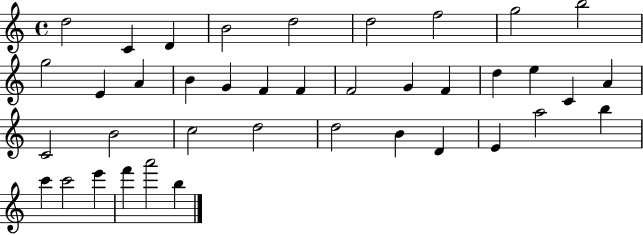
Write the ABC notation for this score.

X:1
T:
M:C
L:1/8
K:C
d4 C2 D2 | B4 d4 | d4 f4 | g4 b4 |
g4 E2 A2 | B2 G2 F2 F2 | F4 G2 F2 | d2 e2 C2 A2 |
C4 B4 | c4 d4 | d4 B2 D2 | E2 a4 b2 |
c'2 c'4 e'2 | f'2 a'4 b2 |]